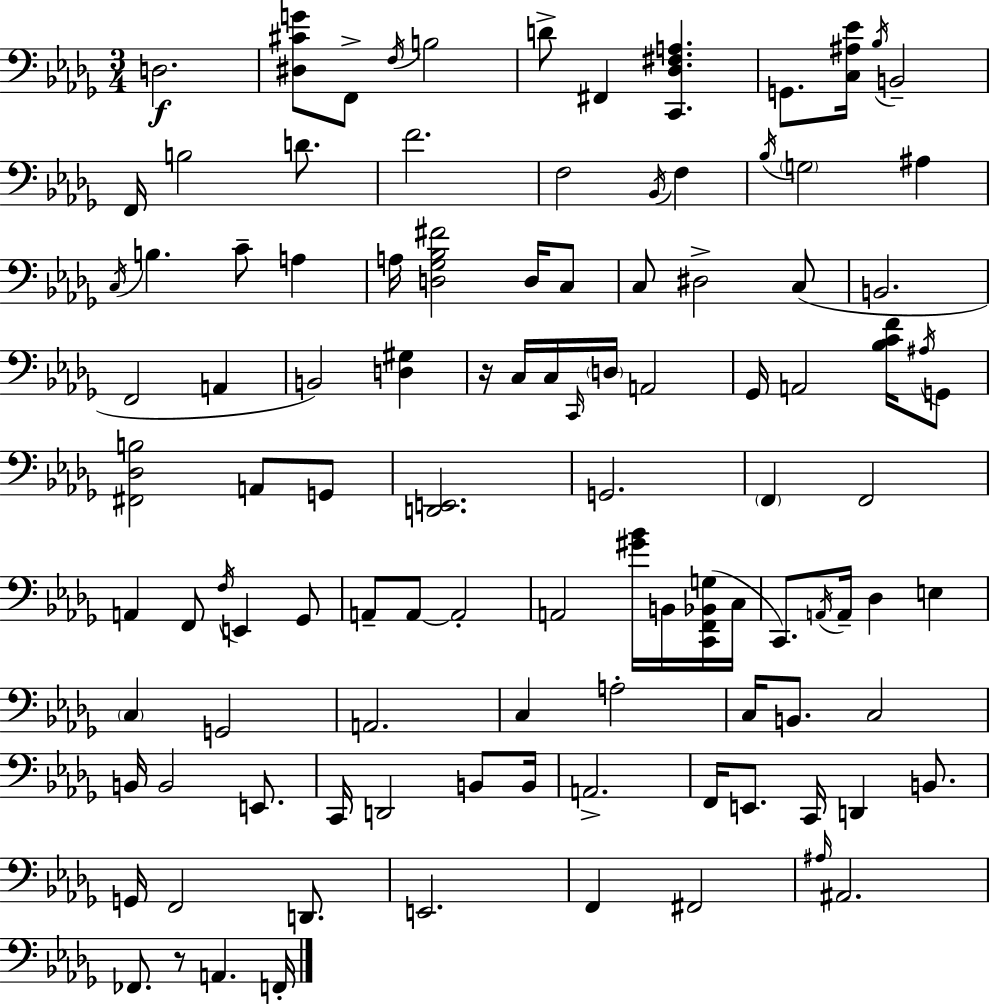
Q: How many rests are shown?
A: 2